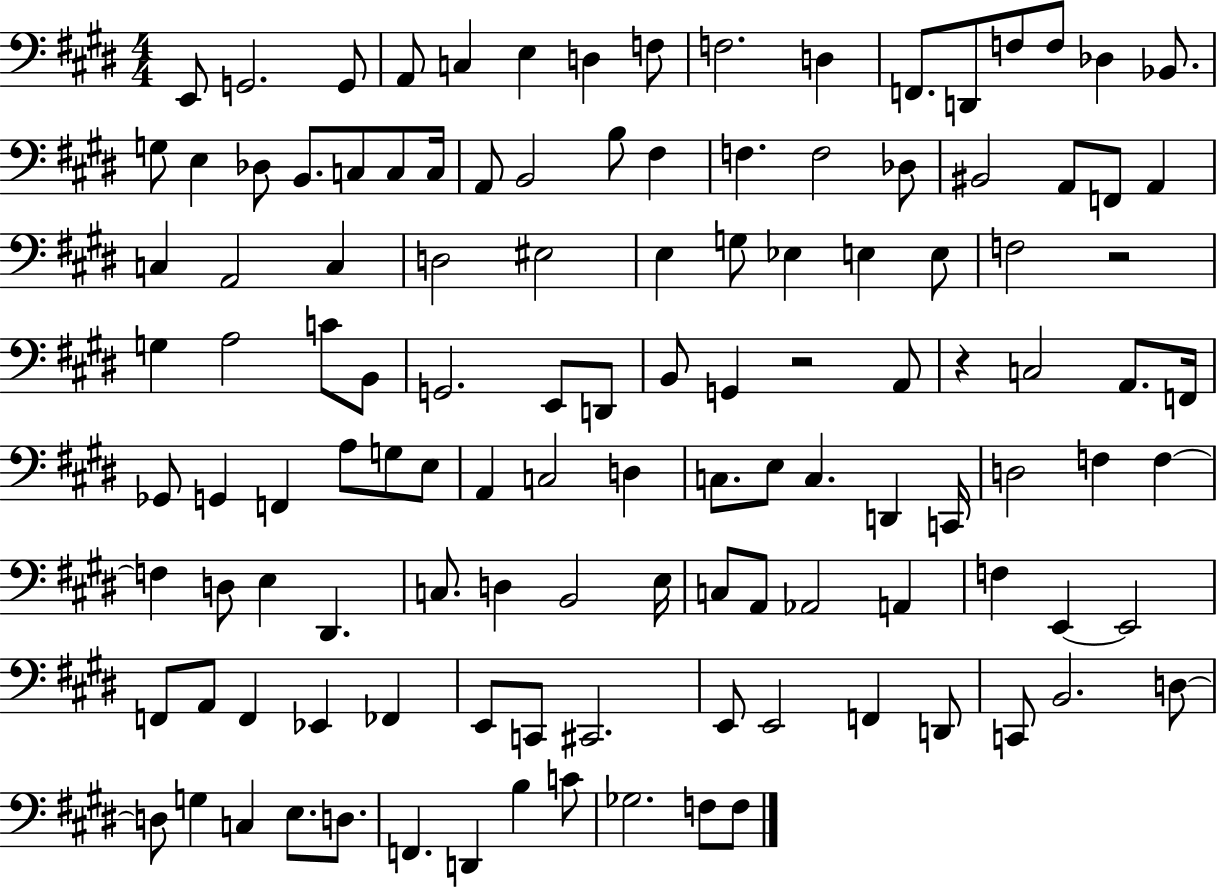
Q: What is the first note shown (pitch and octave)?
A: E2